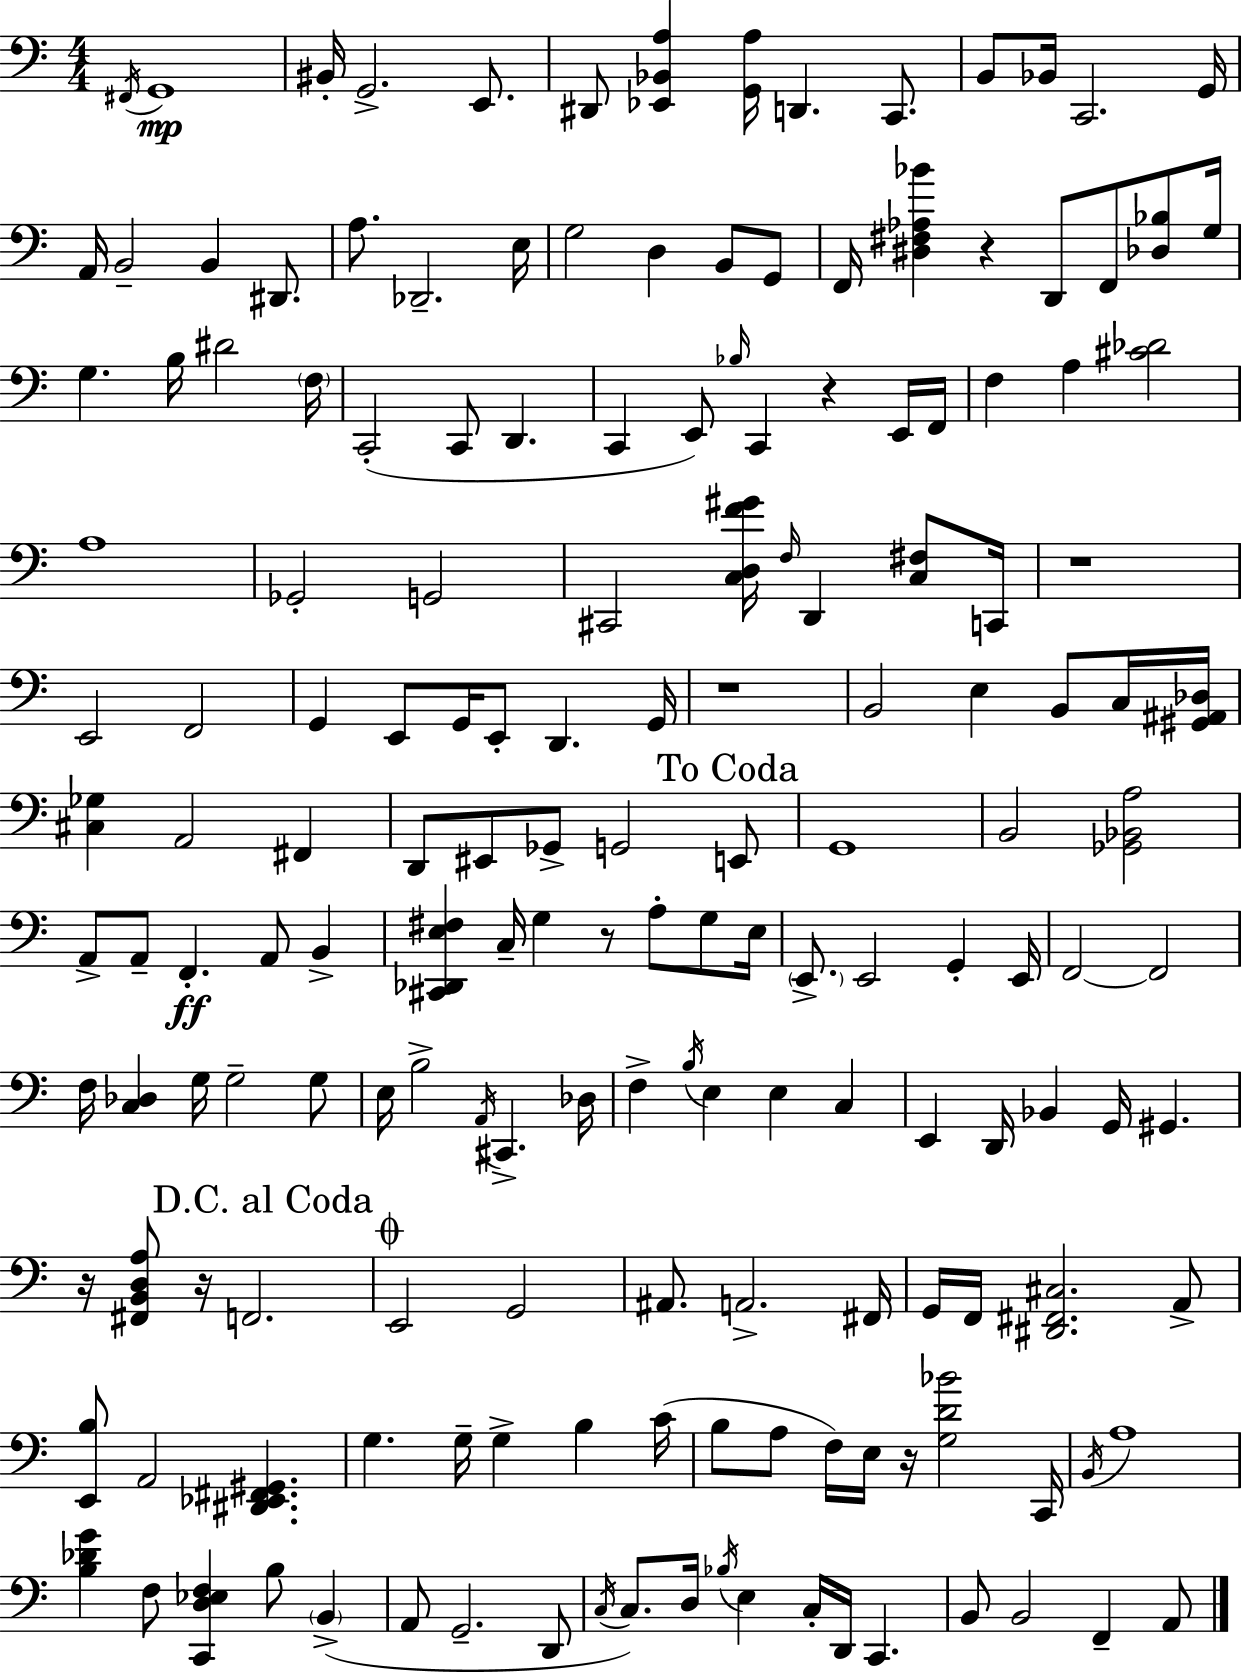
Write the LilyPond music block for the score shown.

{
  \clef bass
  \numericTimeSignature
  \time 4/4
  \key a \minor
  \acciaccatura { fis,16 }\mp g,1 | bis,16-. g,2.-> e,8. | dis,8 <ees, bes, a>4 <g, a>16 d,4. c,8. | b,8 bes,16 c,2. g,16 | \break a,16 b,2-- b,4 dis,8. | a8. des,2.-- e16 | g2 d4 b,8 g,8 | f,16 <dis fis aes bes'>4 r4 d,8 f,8 <des bes>8 g16 | \break g4. b16 dis'2 \parenthesize f16 | c,2-.( c,8 d,4. | c,4 e,8) \grace { bes16 } c,4 r4 e,16 f,16 | f4 a4 <cis' des'>2 | \break a1 | ges,2-. g,2 | cis,2 <c d f' gis'>16 \grace { f16 } d,4 <c fis>8 c,16 | r1 | \break e,2 f,2 | g,4 e,8 g,16 e,8-. d,4. g,16 | r1 | b,2 e4 b,8 c16 <gis, ais, des>16 | \break <cis ges>4 a,2 fis,4 | d,8 eis,8 ges,8-> g,2 e,8 | \once \override Score.RehearsalMark.break-visibility = #begin-of-line-invisible \once \override Score.RehearsalMark.self-alignment-X = #RIGHT \mark "To Coda" g,1 | b,2 <ges, bes, a>2 | \break a,8-> a,8-- f,4.-.\ff a,8 b,4-> | <cis, des, e fis>4 c16-- g4 r8 a8-. g8 e16 | \parenthesize e,8.-> e,2 g,4-. e,16 | f,2~ f,2 | \break f16 <c des>4 g16 g2-- g8 | e16 b2-> \acciaccatura { a,16 } cis,4.-> des16 | f4-> \acciaccatura { b16 } e4 e4 c4 | e,4 d,16 bes,4 g,16 gis,4. | \break r16 <fis, b, d a>8 r16 f,2. | \once \override Score.RehearsalMark.break-visibility = #begin-of-line-invisible \once \override Score.RehearsalMark.self-alignment-X = #RIGHT \mark "D.C. al Coda" <>^\markup { \musicglyph "scripts.coda" } e,2 g,2 | ais,8. a,2.-> fis,16 | g,16 f,16 <dis, fis, cis>2. a,8-> | \break <e, b>8 a,2 <dis, ees, fis, gis,>4. | g4. g16-- g4-> b4 c'16( | b8 a8 f16) e16 r16 <g d' bes'>2 c,16 | \acciaccatura { b,16 } a1 | \break <b des' g'>4 f8 <c, d ees f>4 b8 \parenthesize b,4->( | a,8 g,2.-- d,8 | \acciaccatura { c16 } c8.) d16 \acciaccatura { bes16 } e4 c16-. d,16 c,4. | b,8 b,2 f,4-- a,8 | \break \bar "|."
}